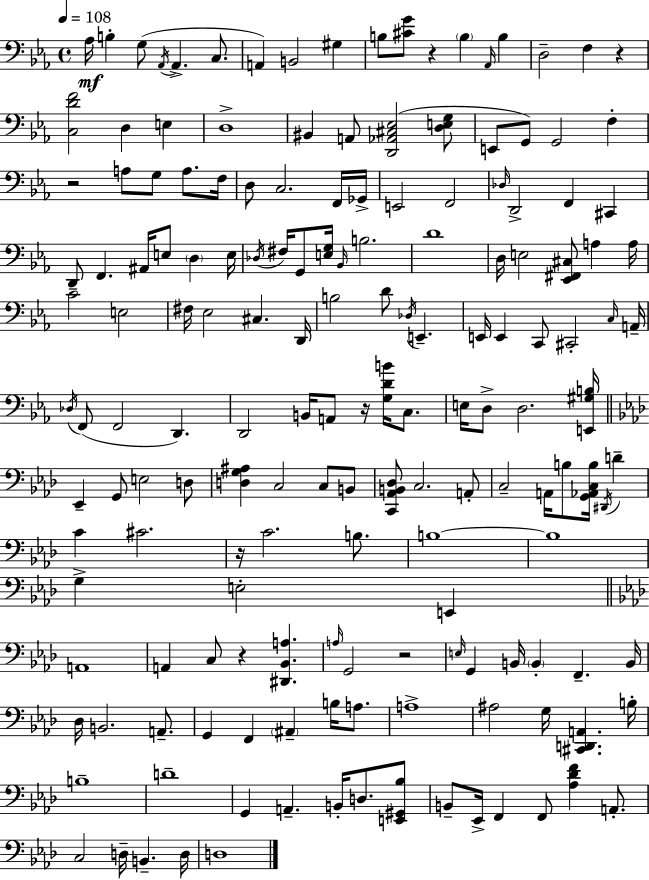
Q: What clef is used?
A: bass